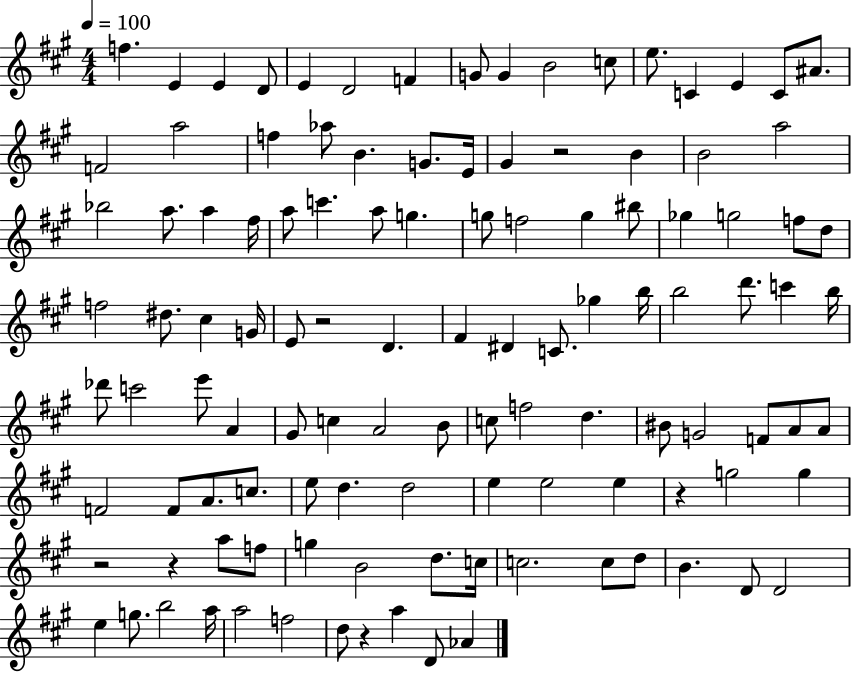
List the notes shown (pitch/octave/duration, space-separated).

F5/q. E4/q E4/q D4/e E4/q D4/h F4/q G4/e G4/q B4/h C5/e E5/e. C4/q E4/q C4/e A#4/e. F4/h A5/h F5/q Ab5/e B4/q. G4/e. E4/s G#4/q R/h B4/q B4/h A5/h Bb5/h A5/e. A5/q F#5/s A5/e C6/q. A5/e G5/q. G5/e F5/h G5/q B#5/e Gb5/q G5/h F5/e D5/e F5/h D#5/e. C#5/q G4/s E4/e R/h D4/q. F#4/q D#4/q C4/e. Gb5/q B5/s B5/h D6/e. C6/q B5/s Db6/e C6/h E6/e A4/q G#4/e C5/q A4/h B4/e C5/e F5/h D5/q. B#4/e G4/h F4/e A4/e A4/e F4/h F4/e A4/e. C5/e. E5/e D5/q. D5/h E5/q E5/h E5/q R/q G5/h G5/q R/h R/q A5/e F5/e G5/q B4/h D5/e. C5/s C5/h. C5/e D5/e B4/q. D4/e D4/h E5/q G5/e. B5/h A5/s A5/h F5/h D5/e R/q A5/q D4/e Ab4/q